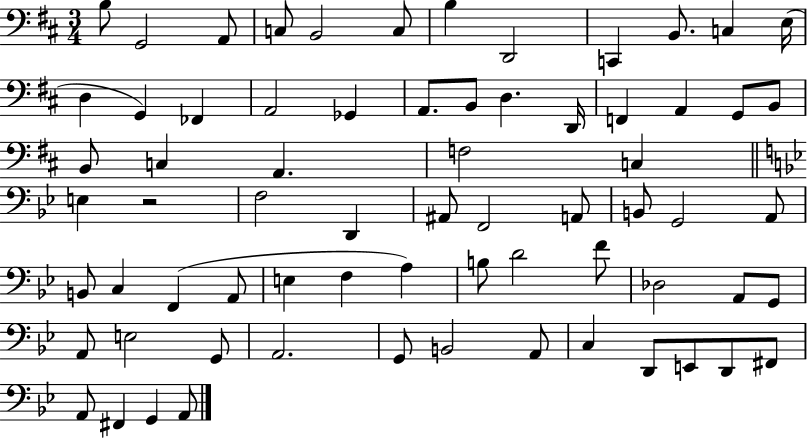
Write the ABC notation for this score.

X:1
T:
M:3/4
L:1/8
K:D clef=bass
B, G,,4 A,, | =C, B,,4 =C, | B,2 D,,4 | =C,,2 B,,3/2 =C,2 (E,/2 |
D,2 G,,2) _F,,2 | A,,4 _G,,2 | A,,3/2 B,, D,3 D,,/2 | =F,,2 A,,2 G,, B,, |
B,, =C,2 A,,3 | =F,4 =C,2 ||
K:Gm clef=bass
=E,2 z4 | F,4 D,,2 | ^A,, F,,4 =A,, | =B,, G,,4 A,, |
=B,, C,2 (F,,2 A,, | =E,2 F,2 A,2) | =B, D4 F | _D,4 A,, G,, |
A,, =E,4 G,, | A,,6 | G,, =B,,4 A,, | C,2 D,, =E,, D,, ^F,, |
A,, ^F,,2 G,,2 A,, |]